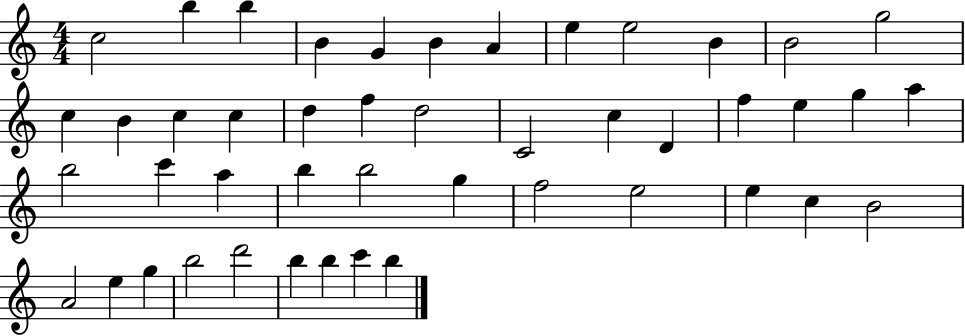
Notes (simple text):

C5/h B5/q B5/q B4/q G4/q B4/q A4/q E5/q E5/h B4/q B4/h G5/h C5/q B4/q C5/q C5/q D5/q F5/q D5/h C4/h C5/q D4/q F5/q E5/q G5/q A5/q B5/h C6/q A5/q B5/q B5/h G5/q F5/h E5/h E5/q C5/q B4/h A4/h E5/q G5/q B5/h D6/h B5/q B5/q C6/q B5/q